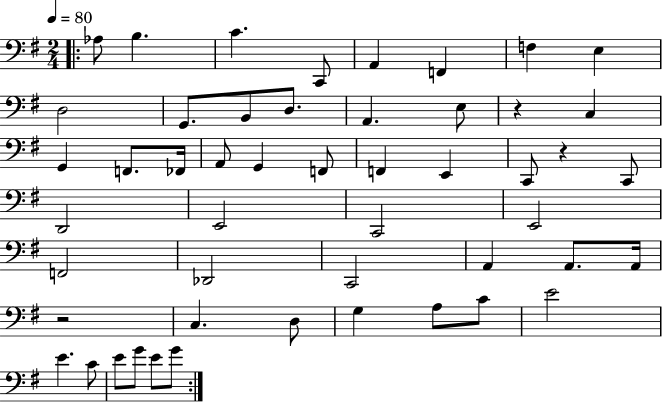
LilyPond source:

{
  \clef bass
  \numericTimeSignature
  \time 2/4
  \key g \major
  \tempo 4 = 80
  \repeat volta 2 { \bar ".|:" aes8 b4. | c'4. c,8 | a,4 f,4 | f4 e4 | \break d2 | g,8. b,8 d8. | a,4. e8 | r4 c4 | \break g,4 f,8. fes,16 | a,8 g,4 f,8 | f,4 e,4 | c,8 r4 c,8 | \break d,2 | e,2 | c,2 | e,2 | \break f,2 | des,2 | c,2 | a,4 a,8. a,16 | \break r2 | c4. d8 | g4 a8 c'8 | e'2 | \break e'4. c'8 | e'8 g'8 e'8 g'8 | }
}